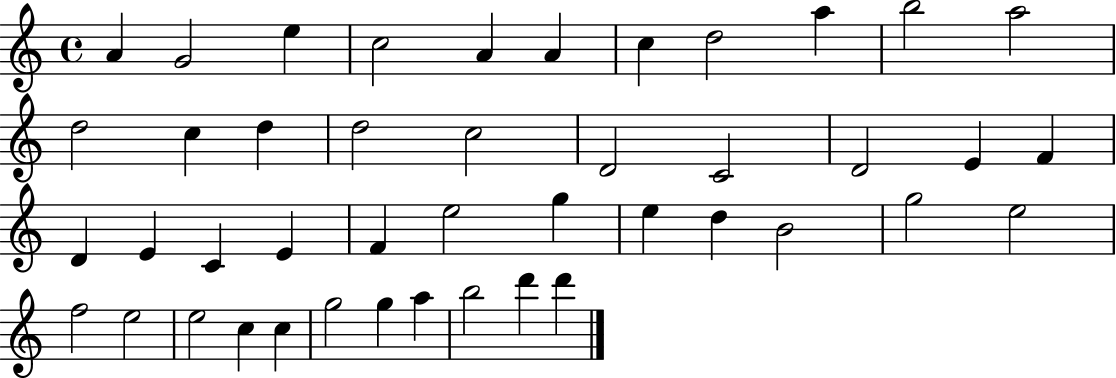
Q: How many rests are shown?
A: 0